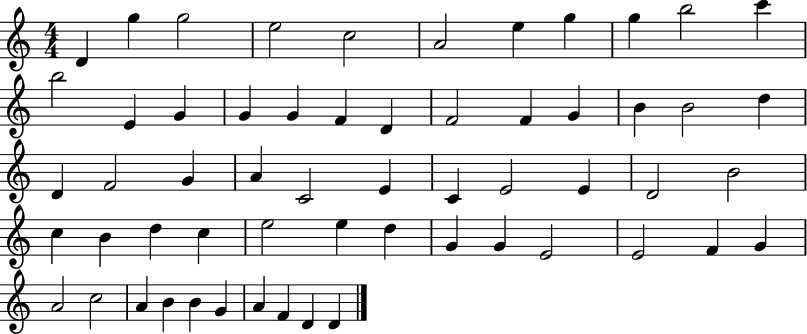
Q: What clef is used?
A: treble